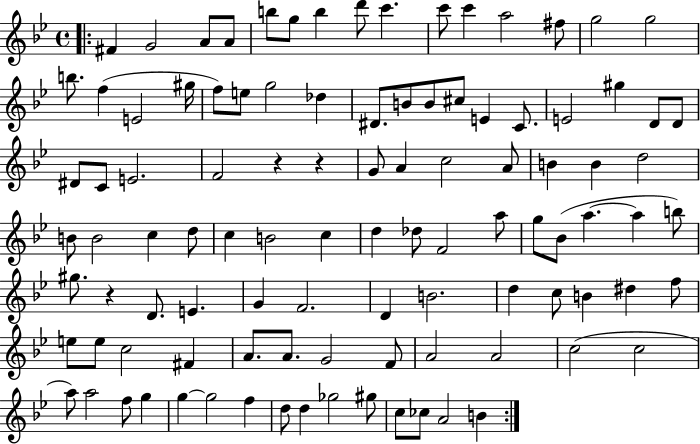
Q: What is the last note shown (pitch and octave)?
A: B4